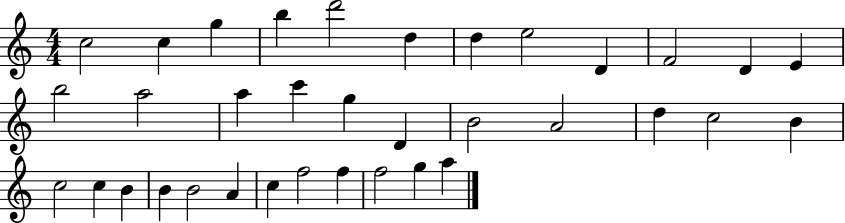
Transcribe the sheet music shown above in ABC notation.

X:1
T:
M:4/4
L:1/8
K:C
c4 c2 g2 | b2 d'4 d2 | d2 e4 D2 | F4 D2 E2 |
b4 a4 | a2 c'2 g2 D2 | B4 A4 | d2 c4 B2 |
c4 c2 B2 | B2 B4 A2 | c2 f4 f2 | f4 g2 a2 |]